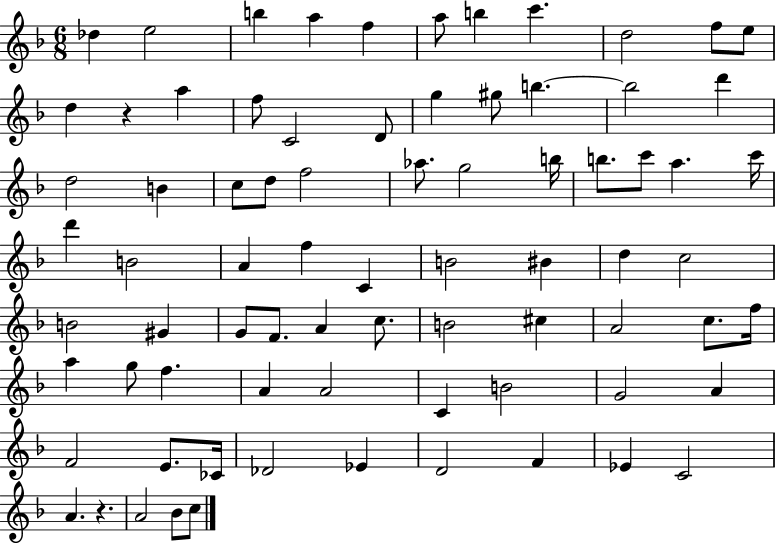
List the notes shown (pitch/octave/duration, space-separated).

Db5/q E5/h B5/q A5/q F5/q A5/e B5/q C6/q. D5/h F5/e E5/e D5/q R/q A5/q F5/e C4/h D4/e G5/q G#5/e B5/q. B5/h D6/q D5/h B4/q C5/e D5/e F5/h Ab5/e. G5/h B5/s B5/e. C6/e A5/q. C6/s D6/q B4/h A4/q F5/q C4/q B4/h B#4/q D5/q C5/h B4/h G#4/q G4/e F4/e. A4/q C5/e. B4/h C#5/q A4/h C5/e. F5/s A5/q G5/e F5/q. A4/q A4/h C4/q B4/h G4/h A4/q F4/h E4/e. Cb4/s Db4/h Eb4/q D4/h F4/q Eb4/q C4/h A4/q. R/q. A4/h Bb4/e C5/e